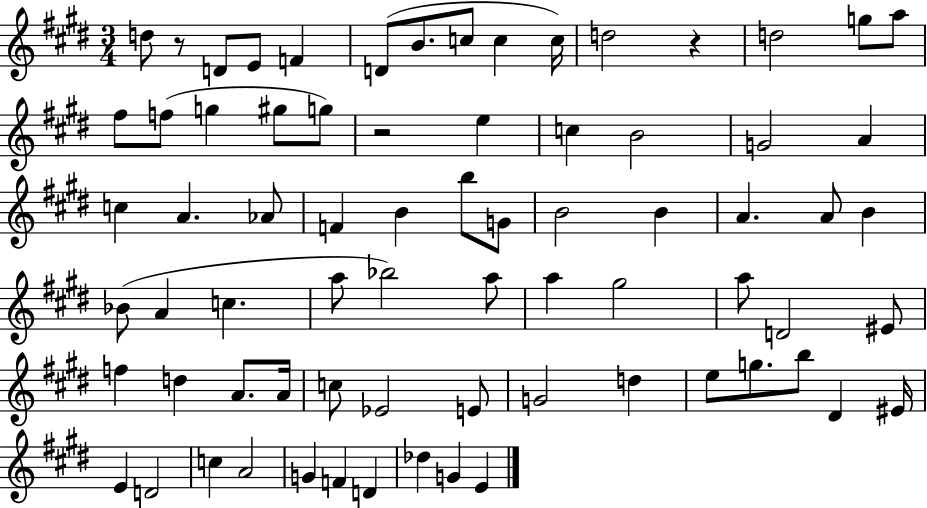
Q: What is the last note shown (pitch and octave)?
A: E4